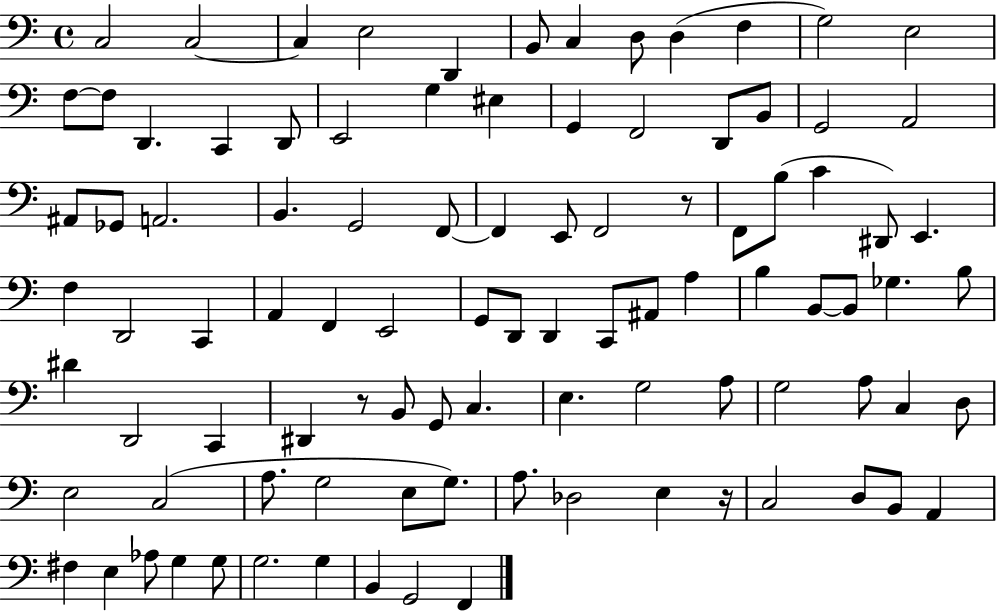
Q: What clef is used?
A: bass